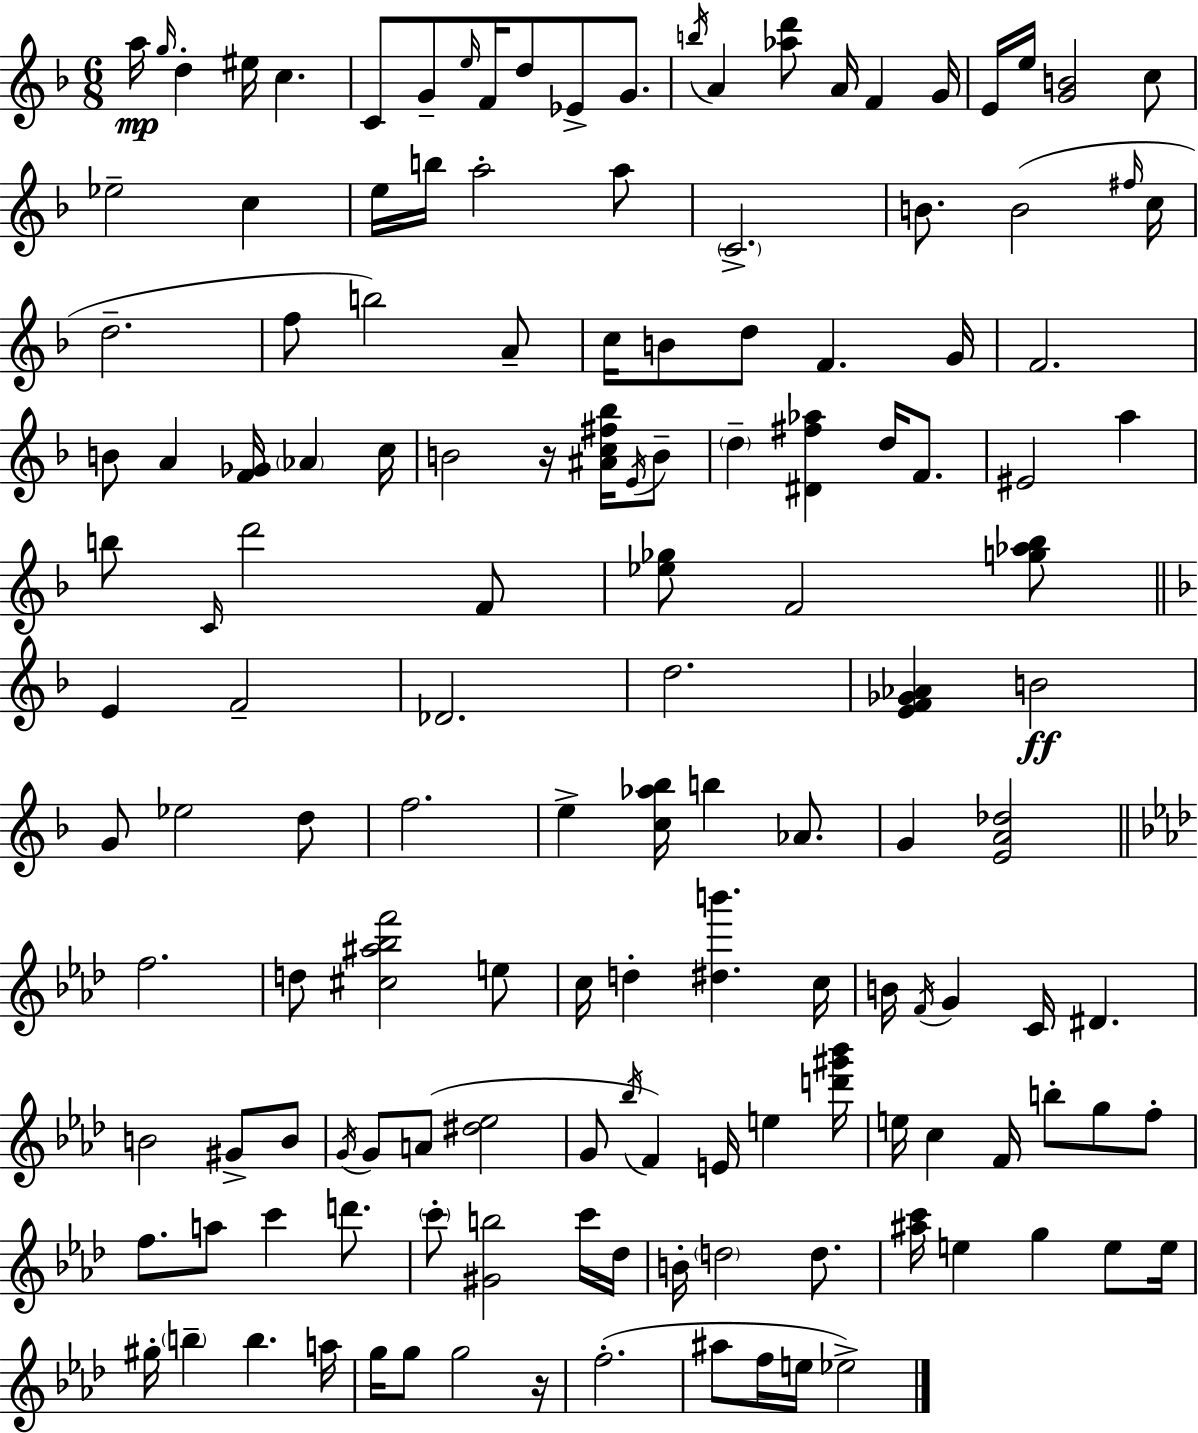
{
  \clef treble
  \numericTimeSignature
  \time 6/8
  \key f \major
  a''16\mp \grace { g''16 } d''4-. eis''16 c''4. | c'8 g'8-- \grace { e''16 } f'16 d''8 ees'8-> g'8. | \acciaccatura { b''16 } a'4 <aes'' d'''>8 a'16 f'4 g'16 | e'16 e''16 <g' b'>2 c''8 | \break ees''2-- c''4 | e''16 b''16 a''2-. a''8 | \parenthesize c'2.-> | b'8. b'2( \grace { fis''16 } c''16 | \break d''2.-- | f''8 b''2) a'8-- | c''16 b'8 d''8 f'4. g'16 | f'2. | \break b'8 a'4 <f' ges'>16 \parenthesize aes'4 c''16 | b'2 r16 <ais' c'' fis'' bes''>16 \acciaccatura { e'16 } b'8-- | \parenthesize d''4-- <dis' fis'' aes''>4 d''16 f'8. | eis'2 a''4 | \break b''8 \grace { c'16 } d'''2 f'8 | <ees'' ges''>8 f'2 <g'' aes'' bes''>8 | \bar "||" \break \key f \major e'4 f'2-- | des'2. | d''2. | <e' f' ges' aes'>4 b'2\ff | \break g'8 ees''2 d''8 | f''2. | e''4-> <c'' aes'' bes''>16 b''4 aes'8. | g'4 <e' a' des''>2 | \break \bar "||" \break \key f \minor f''2. | d''8 <cis'' ais'' bes'' f'''>2 e''8 | c''16 d''4-. <dis'' b'''>4. c''16 | b'16 \acciaccatura { f'16 } g'4 c'16 dis'4. | \break b'2 gis'8-> b'8 | \acciaccatura { g'16 } g'8 a'8( <dis'' ees''>2 | g'8 \acciaccatura { bes''16 } f'4) e'16 e''4 <d''' gis''' bes'''>16 | e''16 c''4 f'16 b''8-. g''8 f''8-. | \break f''8. a''8 c'''4 d'''8. | \parenthesize c'''8-. <gis' b''>2 c'''16 des''16 | b'16-. \parenthesize d''2 d''8. | <ais'' c'''>16 e''4 g''4 e''8 e''16 | \break gis''16-. \parenthesize b''4-- b''4. a''16 | g''16 g''8 g''2 r16 | f''2.-.( | ais''8 f''16 e''16 ees''2->) | \break \bar "|."
}